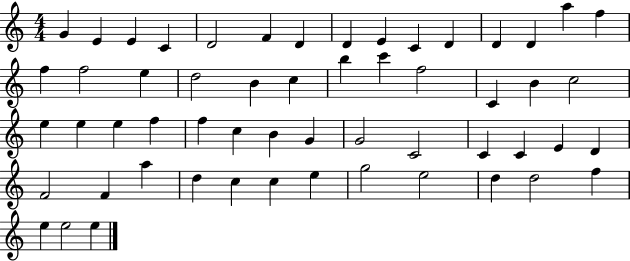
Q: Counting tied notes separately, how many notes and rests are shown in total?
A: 56